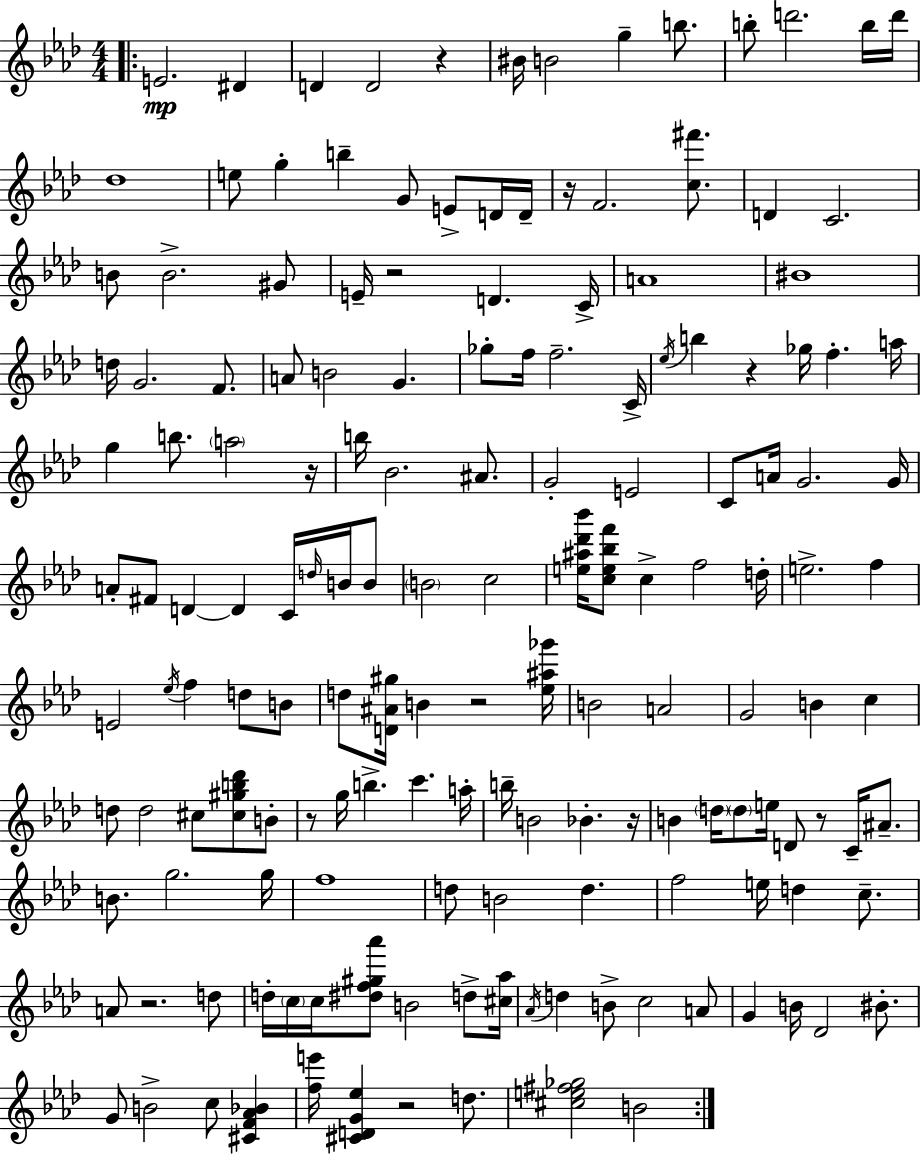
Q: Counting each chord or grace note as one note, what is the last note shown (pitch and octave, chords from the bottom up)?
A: B4